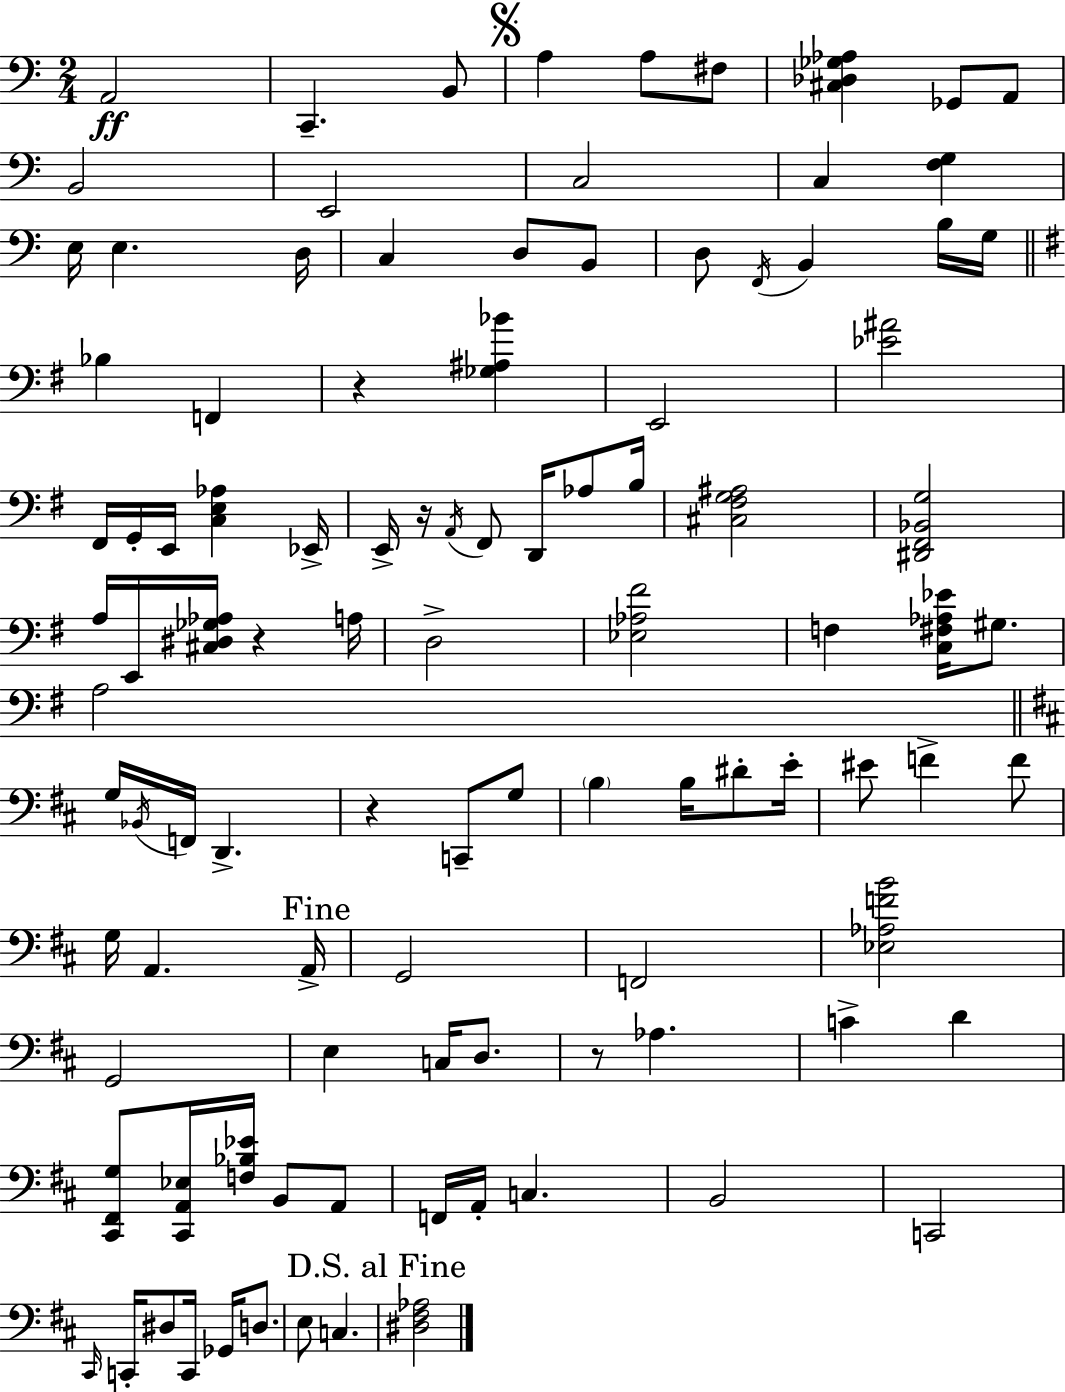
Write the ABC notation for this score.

X:1
T:
M:2/4
L:1/8
K:Am clef=bass
!ff!A,,4 | !tenuto!C,,3 B,, !segno!| A,2 A, ^F, | [^C,_D,_G,_A,]2 _G,, =A,, |
B,,4 | E,,4 | C,4 | C,2 [F,G,]2 |
E,/2 E,3 D,/2 | C,2 D, B,, | D, {/F,,/2} B,,2 B,/2 G,/2 ||
K:G clef=bass
_B,2 =F,,2 | z2 [_G,^A,_B]2 | E,,4 | [_E^A]4 |
F,,/2 .G,,/2 E,,/2 [C,E,_A,]2 !accent!_E,,/2 | !accent!E,,/2 z/2 {/A,,/2} F,, D,,/2 _A, B,/2 | [^C,F,G,^A,]4 | [^D,,F,,_B,,G,]4 |
A,/2 E,,/2 [^C,^D,_G,_A,]/2 z2 =A,/2 | !accent!D,4 | [_E,_A,F]4 | =F,2 [C,^F,_A,_E]/2 ^G,3/2 |
A,4 ||
K:D clef=bass
G,/2 {/_B,,/2} =F,,/2 !accent!D,,3 | z2 !tenuto!=C,, G, | B,2 B,/2 .^D .E/2 | ^E !accent!=F2 =F |
G,/2 A,,3 !accent!A,,/2 "^Fine"| G,,4 | =F,,4 | [_E,_A,=FB]4 |
G,,4 | E,2 =C,/2 D,3/2 | z _A,3 | !accent!=C2 D2 |
[C,,F,,G,] [C,,A,,_E,]/2 [=F,_B,_E]/2 =B,, A,, | =F,,/2 .A,,/2 =C,3 | B,,4 | =C,,4 |
{C,,/2} .=C,,/2 ^D, =C,,/2 _G,,/2 =D,3/2 | E, =C,3 | [^D,F,_A,]4 "^D.S. al Fine"|]